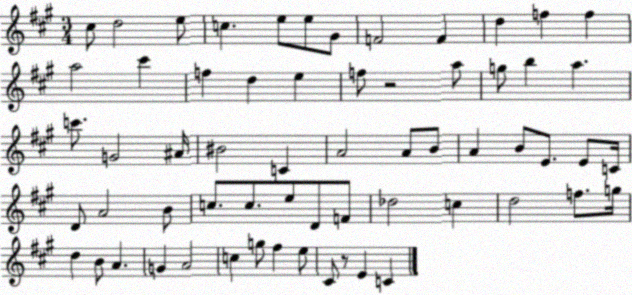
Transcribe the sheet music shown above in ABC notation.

X:1
T:
M:3/4
L:1/8
K:A
c d4 e | =c3 e e G | =F4 =F2 | d2 =f2 =f2 |
a4 c'2 | =f2 d2 e2 | =f z4 a | =g b2 a3 |
=c'3/2 =G4 ^A/2 | ^B4 =C2 | A4 A B | A2 B E3/2 E =C/2 |
D A4 B | =c3/2 =c3/2 e D =F | _d4 =c2 | d4 =f3/2 =g/2 |
d2 B A3 | =G2 A4 | =c2 =g f2 e | C z E2 =C2 |]